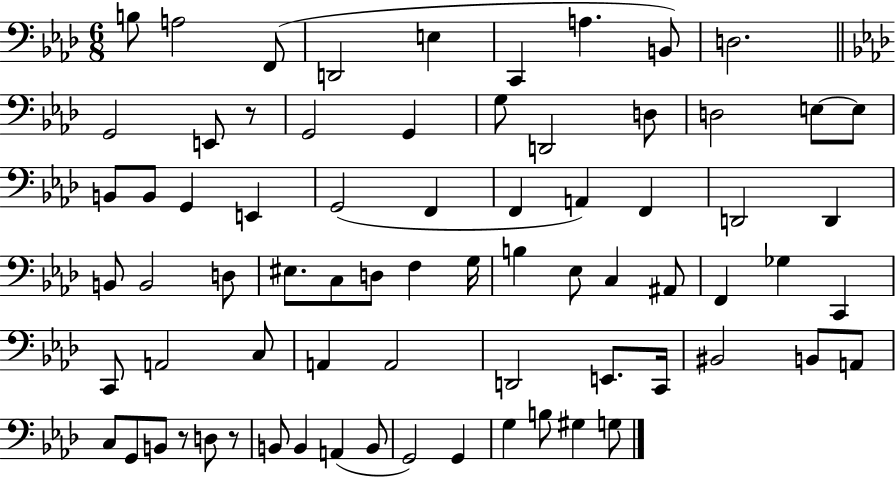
{
  \clef bass
  \numericTimeSignature
  \time 6/8
  \key aes \major
  b8 a2 f,8( | d,2 e4 | c,4 a4. b,8) | d2. | \break \bar "||" \break \key aes \major g,2 e,8 r8 | g,2 g,4 | g8 d,2 d8 | d2 e8~ e8 | \break b,8 b,8 g,4 e,4 | g,2( f,4 | f,4 a,4) f,4 | d,2 d,4 | \break b,8 b,2 d8 | eis8. c8 d8 f4 g16 | b4 ees8 c4 ais,8 | f,4 ges4 c,4 | \break c,8 a,2 c8 | a,4 a,2 | d,2 e,8. c,16 | bis,2 b,8 a,8 | \break c8 g,8 b,8 r8 d8 r8 | b,8 b,4 a,4( b,8 | g,2) g,4 | g4 b8 gis4 g8 | \break \bar "|."
}